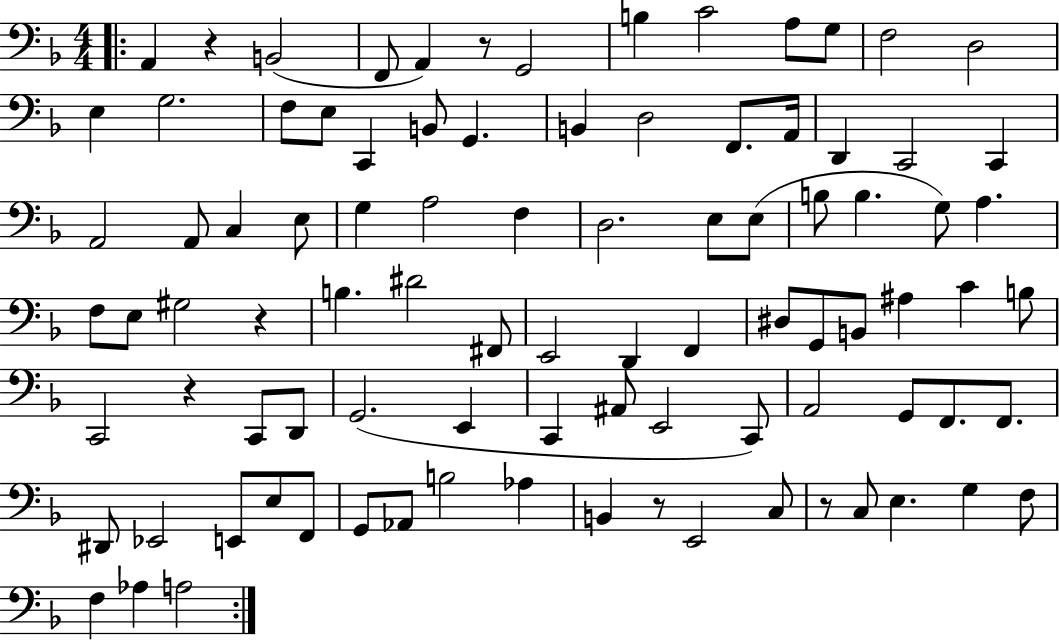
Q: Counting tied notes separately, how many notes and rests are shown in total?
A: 92